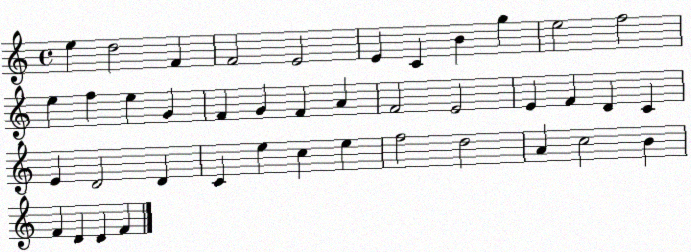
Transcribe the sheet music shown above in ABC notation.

X:1
T:
M:C
L:1/8
K:C
e2 d4 F2 | F4 E4 | E2 C2 B2 g2 | e4 f4 |
e2 f2 e2 G2 | F2 G2 F2 A2 | F4 E4 | E2 F2 D2 C2 |
E2 D4 D2 | C2 e2 c2 e2 | f4 d4 | A2 c4 B2 |
F2 D2 D2 F2 |]